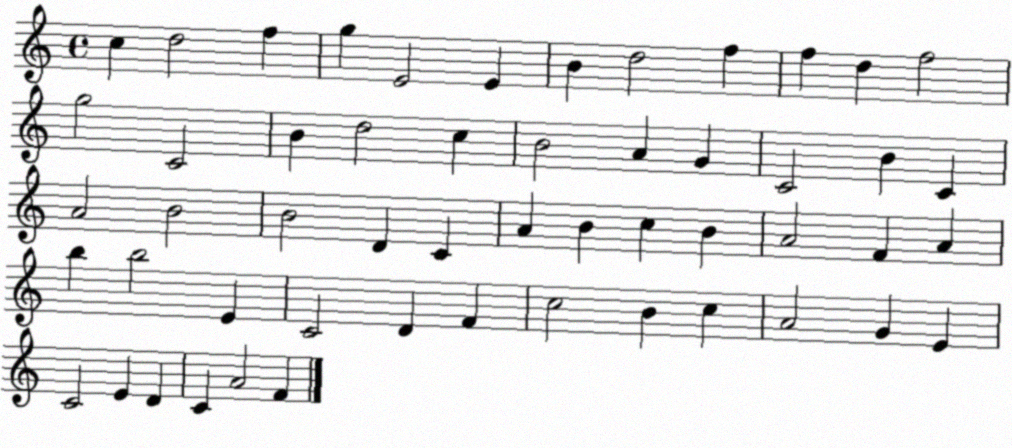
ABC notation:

X:1
T:
M:C
L:1/8
K:C
c2 d4 f2 | g2 E4 E2 | B2 d4 f2 | f2 d2 f4 |
g4 C4 | B2 d4 c2 | B4 A2 G2 | C4 B2 C2 |
A4 B4 | B4 D2 C2 | A2 B2 c2 B2 | A4 F2 A2 |
b2 b4 E2 | C4 D2 F2 | c4 B2 c2 | A4 G2 E2 |
C4 E2 D2 | C2 A4 F2 |]